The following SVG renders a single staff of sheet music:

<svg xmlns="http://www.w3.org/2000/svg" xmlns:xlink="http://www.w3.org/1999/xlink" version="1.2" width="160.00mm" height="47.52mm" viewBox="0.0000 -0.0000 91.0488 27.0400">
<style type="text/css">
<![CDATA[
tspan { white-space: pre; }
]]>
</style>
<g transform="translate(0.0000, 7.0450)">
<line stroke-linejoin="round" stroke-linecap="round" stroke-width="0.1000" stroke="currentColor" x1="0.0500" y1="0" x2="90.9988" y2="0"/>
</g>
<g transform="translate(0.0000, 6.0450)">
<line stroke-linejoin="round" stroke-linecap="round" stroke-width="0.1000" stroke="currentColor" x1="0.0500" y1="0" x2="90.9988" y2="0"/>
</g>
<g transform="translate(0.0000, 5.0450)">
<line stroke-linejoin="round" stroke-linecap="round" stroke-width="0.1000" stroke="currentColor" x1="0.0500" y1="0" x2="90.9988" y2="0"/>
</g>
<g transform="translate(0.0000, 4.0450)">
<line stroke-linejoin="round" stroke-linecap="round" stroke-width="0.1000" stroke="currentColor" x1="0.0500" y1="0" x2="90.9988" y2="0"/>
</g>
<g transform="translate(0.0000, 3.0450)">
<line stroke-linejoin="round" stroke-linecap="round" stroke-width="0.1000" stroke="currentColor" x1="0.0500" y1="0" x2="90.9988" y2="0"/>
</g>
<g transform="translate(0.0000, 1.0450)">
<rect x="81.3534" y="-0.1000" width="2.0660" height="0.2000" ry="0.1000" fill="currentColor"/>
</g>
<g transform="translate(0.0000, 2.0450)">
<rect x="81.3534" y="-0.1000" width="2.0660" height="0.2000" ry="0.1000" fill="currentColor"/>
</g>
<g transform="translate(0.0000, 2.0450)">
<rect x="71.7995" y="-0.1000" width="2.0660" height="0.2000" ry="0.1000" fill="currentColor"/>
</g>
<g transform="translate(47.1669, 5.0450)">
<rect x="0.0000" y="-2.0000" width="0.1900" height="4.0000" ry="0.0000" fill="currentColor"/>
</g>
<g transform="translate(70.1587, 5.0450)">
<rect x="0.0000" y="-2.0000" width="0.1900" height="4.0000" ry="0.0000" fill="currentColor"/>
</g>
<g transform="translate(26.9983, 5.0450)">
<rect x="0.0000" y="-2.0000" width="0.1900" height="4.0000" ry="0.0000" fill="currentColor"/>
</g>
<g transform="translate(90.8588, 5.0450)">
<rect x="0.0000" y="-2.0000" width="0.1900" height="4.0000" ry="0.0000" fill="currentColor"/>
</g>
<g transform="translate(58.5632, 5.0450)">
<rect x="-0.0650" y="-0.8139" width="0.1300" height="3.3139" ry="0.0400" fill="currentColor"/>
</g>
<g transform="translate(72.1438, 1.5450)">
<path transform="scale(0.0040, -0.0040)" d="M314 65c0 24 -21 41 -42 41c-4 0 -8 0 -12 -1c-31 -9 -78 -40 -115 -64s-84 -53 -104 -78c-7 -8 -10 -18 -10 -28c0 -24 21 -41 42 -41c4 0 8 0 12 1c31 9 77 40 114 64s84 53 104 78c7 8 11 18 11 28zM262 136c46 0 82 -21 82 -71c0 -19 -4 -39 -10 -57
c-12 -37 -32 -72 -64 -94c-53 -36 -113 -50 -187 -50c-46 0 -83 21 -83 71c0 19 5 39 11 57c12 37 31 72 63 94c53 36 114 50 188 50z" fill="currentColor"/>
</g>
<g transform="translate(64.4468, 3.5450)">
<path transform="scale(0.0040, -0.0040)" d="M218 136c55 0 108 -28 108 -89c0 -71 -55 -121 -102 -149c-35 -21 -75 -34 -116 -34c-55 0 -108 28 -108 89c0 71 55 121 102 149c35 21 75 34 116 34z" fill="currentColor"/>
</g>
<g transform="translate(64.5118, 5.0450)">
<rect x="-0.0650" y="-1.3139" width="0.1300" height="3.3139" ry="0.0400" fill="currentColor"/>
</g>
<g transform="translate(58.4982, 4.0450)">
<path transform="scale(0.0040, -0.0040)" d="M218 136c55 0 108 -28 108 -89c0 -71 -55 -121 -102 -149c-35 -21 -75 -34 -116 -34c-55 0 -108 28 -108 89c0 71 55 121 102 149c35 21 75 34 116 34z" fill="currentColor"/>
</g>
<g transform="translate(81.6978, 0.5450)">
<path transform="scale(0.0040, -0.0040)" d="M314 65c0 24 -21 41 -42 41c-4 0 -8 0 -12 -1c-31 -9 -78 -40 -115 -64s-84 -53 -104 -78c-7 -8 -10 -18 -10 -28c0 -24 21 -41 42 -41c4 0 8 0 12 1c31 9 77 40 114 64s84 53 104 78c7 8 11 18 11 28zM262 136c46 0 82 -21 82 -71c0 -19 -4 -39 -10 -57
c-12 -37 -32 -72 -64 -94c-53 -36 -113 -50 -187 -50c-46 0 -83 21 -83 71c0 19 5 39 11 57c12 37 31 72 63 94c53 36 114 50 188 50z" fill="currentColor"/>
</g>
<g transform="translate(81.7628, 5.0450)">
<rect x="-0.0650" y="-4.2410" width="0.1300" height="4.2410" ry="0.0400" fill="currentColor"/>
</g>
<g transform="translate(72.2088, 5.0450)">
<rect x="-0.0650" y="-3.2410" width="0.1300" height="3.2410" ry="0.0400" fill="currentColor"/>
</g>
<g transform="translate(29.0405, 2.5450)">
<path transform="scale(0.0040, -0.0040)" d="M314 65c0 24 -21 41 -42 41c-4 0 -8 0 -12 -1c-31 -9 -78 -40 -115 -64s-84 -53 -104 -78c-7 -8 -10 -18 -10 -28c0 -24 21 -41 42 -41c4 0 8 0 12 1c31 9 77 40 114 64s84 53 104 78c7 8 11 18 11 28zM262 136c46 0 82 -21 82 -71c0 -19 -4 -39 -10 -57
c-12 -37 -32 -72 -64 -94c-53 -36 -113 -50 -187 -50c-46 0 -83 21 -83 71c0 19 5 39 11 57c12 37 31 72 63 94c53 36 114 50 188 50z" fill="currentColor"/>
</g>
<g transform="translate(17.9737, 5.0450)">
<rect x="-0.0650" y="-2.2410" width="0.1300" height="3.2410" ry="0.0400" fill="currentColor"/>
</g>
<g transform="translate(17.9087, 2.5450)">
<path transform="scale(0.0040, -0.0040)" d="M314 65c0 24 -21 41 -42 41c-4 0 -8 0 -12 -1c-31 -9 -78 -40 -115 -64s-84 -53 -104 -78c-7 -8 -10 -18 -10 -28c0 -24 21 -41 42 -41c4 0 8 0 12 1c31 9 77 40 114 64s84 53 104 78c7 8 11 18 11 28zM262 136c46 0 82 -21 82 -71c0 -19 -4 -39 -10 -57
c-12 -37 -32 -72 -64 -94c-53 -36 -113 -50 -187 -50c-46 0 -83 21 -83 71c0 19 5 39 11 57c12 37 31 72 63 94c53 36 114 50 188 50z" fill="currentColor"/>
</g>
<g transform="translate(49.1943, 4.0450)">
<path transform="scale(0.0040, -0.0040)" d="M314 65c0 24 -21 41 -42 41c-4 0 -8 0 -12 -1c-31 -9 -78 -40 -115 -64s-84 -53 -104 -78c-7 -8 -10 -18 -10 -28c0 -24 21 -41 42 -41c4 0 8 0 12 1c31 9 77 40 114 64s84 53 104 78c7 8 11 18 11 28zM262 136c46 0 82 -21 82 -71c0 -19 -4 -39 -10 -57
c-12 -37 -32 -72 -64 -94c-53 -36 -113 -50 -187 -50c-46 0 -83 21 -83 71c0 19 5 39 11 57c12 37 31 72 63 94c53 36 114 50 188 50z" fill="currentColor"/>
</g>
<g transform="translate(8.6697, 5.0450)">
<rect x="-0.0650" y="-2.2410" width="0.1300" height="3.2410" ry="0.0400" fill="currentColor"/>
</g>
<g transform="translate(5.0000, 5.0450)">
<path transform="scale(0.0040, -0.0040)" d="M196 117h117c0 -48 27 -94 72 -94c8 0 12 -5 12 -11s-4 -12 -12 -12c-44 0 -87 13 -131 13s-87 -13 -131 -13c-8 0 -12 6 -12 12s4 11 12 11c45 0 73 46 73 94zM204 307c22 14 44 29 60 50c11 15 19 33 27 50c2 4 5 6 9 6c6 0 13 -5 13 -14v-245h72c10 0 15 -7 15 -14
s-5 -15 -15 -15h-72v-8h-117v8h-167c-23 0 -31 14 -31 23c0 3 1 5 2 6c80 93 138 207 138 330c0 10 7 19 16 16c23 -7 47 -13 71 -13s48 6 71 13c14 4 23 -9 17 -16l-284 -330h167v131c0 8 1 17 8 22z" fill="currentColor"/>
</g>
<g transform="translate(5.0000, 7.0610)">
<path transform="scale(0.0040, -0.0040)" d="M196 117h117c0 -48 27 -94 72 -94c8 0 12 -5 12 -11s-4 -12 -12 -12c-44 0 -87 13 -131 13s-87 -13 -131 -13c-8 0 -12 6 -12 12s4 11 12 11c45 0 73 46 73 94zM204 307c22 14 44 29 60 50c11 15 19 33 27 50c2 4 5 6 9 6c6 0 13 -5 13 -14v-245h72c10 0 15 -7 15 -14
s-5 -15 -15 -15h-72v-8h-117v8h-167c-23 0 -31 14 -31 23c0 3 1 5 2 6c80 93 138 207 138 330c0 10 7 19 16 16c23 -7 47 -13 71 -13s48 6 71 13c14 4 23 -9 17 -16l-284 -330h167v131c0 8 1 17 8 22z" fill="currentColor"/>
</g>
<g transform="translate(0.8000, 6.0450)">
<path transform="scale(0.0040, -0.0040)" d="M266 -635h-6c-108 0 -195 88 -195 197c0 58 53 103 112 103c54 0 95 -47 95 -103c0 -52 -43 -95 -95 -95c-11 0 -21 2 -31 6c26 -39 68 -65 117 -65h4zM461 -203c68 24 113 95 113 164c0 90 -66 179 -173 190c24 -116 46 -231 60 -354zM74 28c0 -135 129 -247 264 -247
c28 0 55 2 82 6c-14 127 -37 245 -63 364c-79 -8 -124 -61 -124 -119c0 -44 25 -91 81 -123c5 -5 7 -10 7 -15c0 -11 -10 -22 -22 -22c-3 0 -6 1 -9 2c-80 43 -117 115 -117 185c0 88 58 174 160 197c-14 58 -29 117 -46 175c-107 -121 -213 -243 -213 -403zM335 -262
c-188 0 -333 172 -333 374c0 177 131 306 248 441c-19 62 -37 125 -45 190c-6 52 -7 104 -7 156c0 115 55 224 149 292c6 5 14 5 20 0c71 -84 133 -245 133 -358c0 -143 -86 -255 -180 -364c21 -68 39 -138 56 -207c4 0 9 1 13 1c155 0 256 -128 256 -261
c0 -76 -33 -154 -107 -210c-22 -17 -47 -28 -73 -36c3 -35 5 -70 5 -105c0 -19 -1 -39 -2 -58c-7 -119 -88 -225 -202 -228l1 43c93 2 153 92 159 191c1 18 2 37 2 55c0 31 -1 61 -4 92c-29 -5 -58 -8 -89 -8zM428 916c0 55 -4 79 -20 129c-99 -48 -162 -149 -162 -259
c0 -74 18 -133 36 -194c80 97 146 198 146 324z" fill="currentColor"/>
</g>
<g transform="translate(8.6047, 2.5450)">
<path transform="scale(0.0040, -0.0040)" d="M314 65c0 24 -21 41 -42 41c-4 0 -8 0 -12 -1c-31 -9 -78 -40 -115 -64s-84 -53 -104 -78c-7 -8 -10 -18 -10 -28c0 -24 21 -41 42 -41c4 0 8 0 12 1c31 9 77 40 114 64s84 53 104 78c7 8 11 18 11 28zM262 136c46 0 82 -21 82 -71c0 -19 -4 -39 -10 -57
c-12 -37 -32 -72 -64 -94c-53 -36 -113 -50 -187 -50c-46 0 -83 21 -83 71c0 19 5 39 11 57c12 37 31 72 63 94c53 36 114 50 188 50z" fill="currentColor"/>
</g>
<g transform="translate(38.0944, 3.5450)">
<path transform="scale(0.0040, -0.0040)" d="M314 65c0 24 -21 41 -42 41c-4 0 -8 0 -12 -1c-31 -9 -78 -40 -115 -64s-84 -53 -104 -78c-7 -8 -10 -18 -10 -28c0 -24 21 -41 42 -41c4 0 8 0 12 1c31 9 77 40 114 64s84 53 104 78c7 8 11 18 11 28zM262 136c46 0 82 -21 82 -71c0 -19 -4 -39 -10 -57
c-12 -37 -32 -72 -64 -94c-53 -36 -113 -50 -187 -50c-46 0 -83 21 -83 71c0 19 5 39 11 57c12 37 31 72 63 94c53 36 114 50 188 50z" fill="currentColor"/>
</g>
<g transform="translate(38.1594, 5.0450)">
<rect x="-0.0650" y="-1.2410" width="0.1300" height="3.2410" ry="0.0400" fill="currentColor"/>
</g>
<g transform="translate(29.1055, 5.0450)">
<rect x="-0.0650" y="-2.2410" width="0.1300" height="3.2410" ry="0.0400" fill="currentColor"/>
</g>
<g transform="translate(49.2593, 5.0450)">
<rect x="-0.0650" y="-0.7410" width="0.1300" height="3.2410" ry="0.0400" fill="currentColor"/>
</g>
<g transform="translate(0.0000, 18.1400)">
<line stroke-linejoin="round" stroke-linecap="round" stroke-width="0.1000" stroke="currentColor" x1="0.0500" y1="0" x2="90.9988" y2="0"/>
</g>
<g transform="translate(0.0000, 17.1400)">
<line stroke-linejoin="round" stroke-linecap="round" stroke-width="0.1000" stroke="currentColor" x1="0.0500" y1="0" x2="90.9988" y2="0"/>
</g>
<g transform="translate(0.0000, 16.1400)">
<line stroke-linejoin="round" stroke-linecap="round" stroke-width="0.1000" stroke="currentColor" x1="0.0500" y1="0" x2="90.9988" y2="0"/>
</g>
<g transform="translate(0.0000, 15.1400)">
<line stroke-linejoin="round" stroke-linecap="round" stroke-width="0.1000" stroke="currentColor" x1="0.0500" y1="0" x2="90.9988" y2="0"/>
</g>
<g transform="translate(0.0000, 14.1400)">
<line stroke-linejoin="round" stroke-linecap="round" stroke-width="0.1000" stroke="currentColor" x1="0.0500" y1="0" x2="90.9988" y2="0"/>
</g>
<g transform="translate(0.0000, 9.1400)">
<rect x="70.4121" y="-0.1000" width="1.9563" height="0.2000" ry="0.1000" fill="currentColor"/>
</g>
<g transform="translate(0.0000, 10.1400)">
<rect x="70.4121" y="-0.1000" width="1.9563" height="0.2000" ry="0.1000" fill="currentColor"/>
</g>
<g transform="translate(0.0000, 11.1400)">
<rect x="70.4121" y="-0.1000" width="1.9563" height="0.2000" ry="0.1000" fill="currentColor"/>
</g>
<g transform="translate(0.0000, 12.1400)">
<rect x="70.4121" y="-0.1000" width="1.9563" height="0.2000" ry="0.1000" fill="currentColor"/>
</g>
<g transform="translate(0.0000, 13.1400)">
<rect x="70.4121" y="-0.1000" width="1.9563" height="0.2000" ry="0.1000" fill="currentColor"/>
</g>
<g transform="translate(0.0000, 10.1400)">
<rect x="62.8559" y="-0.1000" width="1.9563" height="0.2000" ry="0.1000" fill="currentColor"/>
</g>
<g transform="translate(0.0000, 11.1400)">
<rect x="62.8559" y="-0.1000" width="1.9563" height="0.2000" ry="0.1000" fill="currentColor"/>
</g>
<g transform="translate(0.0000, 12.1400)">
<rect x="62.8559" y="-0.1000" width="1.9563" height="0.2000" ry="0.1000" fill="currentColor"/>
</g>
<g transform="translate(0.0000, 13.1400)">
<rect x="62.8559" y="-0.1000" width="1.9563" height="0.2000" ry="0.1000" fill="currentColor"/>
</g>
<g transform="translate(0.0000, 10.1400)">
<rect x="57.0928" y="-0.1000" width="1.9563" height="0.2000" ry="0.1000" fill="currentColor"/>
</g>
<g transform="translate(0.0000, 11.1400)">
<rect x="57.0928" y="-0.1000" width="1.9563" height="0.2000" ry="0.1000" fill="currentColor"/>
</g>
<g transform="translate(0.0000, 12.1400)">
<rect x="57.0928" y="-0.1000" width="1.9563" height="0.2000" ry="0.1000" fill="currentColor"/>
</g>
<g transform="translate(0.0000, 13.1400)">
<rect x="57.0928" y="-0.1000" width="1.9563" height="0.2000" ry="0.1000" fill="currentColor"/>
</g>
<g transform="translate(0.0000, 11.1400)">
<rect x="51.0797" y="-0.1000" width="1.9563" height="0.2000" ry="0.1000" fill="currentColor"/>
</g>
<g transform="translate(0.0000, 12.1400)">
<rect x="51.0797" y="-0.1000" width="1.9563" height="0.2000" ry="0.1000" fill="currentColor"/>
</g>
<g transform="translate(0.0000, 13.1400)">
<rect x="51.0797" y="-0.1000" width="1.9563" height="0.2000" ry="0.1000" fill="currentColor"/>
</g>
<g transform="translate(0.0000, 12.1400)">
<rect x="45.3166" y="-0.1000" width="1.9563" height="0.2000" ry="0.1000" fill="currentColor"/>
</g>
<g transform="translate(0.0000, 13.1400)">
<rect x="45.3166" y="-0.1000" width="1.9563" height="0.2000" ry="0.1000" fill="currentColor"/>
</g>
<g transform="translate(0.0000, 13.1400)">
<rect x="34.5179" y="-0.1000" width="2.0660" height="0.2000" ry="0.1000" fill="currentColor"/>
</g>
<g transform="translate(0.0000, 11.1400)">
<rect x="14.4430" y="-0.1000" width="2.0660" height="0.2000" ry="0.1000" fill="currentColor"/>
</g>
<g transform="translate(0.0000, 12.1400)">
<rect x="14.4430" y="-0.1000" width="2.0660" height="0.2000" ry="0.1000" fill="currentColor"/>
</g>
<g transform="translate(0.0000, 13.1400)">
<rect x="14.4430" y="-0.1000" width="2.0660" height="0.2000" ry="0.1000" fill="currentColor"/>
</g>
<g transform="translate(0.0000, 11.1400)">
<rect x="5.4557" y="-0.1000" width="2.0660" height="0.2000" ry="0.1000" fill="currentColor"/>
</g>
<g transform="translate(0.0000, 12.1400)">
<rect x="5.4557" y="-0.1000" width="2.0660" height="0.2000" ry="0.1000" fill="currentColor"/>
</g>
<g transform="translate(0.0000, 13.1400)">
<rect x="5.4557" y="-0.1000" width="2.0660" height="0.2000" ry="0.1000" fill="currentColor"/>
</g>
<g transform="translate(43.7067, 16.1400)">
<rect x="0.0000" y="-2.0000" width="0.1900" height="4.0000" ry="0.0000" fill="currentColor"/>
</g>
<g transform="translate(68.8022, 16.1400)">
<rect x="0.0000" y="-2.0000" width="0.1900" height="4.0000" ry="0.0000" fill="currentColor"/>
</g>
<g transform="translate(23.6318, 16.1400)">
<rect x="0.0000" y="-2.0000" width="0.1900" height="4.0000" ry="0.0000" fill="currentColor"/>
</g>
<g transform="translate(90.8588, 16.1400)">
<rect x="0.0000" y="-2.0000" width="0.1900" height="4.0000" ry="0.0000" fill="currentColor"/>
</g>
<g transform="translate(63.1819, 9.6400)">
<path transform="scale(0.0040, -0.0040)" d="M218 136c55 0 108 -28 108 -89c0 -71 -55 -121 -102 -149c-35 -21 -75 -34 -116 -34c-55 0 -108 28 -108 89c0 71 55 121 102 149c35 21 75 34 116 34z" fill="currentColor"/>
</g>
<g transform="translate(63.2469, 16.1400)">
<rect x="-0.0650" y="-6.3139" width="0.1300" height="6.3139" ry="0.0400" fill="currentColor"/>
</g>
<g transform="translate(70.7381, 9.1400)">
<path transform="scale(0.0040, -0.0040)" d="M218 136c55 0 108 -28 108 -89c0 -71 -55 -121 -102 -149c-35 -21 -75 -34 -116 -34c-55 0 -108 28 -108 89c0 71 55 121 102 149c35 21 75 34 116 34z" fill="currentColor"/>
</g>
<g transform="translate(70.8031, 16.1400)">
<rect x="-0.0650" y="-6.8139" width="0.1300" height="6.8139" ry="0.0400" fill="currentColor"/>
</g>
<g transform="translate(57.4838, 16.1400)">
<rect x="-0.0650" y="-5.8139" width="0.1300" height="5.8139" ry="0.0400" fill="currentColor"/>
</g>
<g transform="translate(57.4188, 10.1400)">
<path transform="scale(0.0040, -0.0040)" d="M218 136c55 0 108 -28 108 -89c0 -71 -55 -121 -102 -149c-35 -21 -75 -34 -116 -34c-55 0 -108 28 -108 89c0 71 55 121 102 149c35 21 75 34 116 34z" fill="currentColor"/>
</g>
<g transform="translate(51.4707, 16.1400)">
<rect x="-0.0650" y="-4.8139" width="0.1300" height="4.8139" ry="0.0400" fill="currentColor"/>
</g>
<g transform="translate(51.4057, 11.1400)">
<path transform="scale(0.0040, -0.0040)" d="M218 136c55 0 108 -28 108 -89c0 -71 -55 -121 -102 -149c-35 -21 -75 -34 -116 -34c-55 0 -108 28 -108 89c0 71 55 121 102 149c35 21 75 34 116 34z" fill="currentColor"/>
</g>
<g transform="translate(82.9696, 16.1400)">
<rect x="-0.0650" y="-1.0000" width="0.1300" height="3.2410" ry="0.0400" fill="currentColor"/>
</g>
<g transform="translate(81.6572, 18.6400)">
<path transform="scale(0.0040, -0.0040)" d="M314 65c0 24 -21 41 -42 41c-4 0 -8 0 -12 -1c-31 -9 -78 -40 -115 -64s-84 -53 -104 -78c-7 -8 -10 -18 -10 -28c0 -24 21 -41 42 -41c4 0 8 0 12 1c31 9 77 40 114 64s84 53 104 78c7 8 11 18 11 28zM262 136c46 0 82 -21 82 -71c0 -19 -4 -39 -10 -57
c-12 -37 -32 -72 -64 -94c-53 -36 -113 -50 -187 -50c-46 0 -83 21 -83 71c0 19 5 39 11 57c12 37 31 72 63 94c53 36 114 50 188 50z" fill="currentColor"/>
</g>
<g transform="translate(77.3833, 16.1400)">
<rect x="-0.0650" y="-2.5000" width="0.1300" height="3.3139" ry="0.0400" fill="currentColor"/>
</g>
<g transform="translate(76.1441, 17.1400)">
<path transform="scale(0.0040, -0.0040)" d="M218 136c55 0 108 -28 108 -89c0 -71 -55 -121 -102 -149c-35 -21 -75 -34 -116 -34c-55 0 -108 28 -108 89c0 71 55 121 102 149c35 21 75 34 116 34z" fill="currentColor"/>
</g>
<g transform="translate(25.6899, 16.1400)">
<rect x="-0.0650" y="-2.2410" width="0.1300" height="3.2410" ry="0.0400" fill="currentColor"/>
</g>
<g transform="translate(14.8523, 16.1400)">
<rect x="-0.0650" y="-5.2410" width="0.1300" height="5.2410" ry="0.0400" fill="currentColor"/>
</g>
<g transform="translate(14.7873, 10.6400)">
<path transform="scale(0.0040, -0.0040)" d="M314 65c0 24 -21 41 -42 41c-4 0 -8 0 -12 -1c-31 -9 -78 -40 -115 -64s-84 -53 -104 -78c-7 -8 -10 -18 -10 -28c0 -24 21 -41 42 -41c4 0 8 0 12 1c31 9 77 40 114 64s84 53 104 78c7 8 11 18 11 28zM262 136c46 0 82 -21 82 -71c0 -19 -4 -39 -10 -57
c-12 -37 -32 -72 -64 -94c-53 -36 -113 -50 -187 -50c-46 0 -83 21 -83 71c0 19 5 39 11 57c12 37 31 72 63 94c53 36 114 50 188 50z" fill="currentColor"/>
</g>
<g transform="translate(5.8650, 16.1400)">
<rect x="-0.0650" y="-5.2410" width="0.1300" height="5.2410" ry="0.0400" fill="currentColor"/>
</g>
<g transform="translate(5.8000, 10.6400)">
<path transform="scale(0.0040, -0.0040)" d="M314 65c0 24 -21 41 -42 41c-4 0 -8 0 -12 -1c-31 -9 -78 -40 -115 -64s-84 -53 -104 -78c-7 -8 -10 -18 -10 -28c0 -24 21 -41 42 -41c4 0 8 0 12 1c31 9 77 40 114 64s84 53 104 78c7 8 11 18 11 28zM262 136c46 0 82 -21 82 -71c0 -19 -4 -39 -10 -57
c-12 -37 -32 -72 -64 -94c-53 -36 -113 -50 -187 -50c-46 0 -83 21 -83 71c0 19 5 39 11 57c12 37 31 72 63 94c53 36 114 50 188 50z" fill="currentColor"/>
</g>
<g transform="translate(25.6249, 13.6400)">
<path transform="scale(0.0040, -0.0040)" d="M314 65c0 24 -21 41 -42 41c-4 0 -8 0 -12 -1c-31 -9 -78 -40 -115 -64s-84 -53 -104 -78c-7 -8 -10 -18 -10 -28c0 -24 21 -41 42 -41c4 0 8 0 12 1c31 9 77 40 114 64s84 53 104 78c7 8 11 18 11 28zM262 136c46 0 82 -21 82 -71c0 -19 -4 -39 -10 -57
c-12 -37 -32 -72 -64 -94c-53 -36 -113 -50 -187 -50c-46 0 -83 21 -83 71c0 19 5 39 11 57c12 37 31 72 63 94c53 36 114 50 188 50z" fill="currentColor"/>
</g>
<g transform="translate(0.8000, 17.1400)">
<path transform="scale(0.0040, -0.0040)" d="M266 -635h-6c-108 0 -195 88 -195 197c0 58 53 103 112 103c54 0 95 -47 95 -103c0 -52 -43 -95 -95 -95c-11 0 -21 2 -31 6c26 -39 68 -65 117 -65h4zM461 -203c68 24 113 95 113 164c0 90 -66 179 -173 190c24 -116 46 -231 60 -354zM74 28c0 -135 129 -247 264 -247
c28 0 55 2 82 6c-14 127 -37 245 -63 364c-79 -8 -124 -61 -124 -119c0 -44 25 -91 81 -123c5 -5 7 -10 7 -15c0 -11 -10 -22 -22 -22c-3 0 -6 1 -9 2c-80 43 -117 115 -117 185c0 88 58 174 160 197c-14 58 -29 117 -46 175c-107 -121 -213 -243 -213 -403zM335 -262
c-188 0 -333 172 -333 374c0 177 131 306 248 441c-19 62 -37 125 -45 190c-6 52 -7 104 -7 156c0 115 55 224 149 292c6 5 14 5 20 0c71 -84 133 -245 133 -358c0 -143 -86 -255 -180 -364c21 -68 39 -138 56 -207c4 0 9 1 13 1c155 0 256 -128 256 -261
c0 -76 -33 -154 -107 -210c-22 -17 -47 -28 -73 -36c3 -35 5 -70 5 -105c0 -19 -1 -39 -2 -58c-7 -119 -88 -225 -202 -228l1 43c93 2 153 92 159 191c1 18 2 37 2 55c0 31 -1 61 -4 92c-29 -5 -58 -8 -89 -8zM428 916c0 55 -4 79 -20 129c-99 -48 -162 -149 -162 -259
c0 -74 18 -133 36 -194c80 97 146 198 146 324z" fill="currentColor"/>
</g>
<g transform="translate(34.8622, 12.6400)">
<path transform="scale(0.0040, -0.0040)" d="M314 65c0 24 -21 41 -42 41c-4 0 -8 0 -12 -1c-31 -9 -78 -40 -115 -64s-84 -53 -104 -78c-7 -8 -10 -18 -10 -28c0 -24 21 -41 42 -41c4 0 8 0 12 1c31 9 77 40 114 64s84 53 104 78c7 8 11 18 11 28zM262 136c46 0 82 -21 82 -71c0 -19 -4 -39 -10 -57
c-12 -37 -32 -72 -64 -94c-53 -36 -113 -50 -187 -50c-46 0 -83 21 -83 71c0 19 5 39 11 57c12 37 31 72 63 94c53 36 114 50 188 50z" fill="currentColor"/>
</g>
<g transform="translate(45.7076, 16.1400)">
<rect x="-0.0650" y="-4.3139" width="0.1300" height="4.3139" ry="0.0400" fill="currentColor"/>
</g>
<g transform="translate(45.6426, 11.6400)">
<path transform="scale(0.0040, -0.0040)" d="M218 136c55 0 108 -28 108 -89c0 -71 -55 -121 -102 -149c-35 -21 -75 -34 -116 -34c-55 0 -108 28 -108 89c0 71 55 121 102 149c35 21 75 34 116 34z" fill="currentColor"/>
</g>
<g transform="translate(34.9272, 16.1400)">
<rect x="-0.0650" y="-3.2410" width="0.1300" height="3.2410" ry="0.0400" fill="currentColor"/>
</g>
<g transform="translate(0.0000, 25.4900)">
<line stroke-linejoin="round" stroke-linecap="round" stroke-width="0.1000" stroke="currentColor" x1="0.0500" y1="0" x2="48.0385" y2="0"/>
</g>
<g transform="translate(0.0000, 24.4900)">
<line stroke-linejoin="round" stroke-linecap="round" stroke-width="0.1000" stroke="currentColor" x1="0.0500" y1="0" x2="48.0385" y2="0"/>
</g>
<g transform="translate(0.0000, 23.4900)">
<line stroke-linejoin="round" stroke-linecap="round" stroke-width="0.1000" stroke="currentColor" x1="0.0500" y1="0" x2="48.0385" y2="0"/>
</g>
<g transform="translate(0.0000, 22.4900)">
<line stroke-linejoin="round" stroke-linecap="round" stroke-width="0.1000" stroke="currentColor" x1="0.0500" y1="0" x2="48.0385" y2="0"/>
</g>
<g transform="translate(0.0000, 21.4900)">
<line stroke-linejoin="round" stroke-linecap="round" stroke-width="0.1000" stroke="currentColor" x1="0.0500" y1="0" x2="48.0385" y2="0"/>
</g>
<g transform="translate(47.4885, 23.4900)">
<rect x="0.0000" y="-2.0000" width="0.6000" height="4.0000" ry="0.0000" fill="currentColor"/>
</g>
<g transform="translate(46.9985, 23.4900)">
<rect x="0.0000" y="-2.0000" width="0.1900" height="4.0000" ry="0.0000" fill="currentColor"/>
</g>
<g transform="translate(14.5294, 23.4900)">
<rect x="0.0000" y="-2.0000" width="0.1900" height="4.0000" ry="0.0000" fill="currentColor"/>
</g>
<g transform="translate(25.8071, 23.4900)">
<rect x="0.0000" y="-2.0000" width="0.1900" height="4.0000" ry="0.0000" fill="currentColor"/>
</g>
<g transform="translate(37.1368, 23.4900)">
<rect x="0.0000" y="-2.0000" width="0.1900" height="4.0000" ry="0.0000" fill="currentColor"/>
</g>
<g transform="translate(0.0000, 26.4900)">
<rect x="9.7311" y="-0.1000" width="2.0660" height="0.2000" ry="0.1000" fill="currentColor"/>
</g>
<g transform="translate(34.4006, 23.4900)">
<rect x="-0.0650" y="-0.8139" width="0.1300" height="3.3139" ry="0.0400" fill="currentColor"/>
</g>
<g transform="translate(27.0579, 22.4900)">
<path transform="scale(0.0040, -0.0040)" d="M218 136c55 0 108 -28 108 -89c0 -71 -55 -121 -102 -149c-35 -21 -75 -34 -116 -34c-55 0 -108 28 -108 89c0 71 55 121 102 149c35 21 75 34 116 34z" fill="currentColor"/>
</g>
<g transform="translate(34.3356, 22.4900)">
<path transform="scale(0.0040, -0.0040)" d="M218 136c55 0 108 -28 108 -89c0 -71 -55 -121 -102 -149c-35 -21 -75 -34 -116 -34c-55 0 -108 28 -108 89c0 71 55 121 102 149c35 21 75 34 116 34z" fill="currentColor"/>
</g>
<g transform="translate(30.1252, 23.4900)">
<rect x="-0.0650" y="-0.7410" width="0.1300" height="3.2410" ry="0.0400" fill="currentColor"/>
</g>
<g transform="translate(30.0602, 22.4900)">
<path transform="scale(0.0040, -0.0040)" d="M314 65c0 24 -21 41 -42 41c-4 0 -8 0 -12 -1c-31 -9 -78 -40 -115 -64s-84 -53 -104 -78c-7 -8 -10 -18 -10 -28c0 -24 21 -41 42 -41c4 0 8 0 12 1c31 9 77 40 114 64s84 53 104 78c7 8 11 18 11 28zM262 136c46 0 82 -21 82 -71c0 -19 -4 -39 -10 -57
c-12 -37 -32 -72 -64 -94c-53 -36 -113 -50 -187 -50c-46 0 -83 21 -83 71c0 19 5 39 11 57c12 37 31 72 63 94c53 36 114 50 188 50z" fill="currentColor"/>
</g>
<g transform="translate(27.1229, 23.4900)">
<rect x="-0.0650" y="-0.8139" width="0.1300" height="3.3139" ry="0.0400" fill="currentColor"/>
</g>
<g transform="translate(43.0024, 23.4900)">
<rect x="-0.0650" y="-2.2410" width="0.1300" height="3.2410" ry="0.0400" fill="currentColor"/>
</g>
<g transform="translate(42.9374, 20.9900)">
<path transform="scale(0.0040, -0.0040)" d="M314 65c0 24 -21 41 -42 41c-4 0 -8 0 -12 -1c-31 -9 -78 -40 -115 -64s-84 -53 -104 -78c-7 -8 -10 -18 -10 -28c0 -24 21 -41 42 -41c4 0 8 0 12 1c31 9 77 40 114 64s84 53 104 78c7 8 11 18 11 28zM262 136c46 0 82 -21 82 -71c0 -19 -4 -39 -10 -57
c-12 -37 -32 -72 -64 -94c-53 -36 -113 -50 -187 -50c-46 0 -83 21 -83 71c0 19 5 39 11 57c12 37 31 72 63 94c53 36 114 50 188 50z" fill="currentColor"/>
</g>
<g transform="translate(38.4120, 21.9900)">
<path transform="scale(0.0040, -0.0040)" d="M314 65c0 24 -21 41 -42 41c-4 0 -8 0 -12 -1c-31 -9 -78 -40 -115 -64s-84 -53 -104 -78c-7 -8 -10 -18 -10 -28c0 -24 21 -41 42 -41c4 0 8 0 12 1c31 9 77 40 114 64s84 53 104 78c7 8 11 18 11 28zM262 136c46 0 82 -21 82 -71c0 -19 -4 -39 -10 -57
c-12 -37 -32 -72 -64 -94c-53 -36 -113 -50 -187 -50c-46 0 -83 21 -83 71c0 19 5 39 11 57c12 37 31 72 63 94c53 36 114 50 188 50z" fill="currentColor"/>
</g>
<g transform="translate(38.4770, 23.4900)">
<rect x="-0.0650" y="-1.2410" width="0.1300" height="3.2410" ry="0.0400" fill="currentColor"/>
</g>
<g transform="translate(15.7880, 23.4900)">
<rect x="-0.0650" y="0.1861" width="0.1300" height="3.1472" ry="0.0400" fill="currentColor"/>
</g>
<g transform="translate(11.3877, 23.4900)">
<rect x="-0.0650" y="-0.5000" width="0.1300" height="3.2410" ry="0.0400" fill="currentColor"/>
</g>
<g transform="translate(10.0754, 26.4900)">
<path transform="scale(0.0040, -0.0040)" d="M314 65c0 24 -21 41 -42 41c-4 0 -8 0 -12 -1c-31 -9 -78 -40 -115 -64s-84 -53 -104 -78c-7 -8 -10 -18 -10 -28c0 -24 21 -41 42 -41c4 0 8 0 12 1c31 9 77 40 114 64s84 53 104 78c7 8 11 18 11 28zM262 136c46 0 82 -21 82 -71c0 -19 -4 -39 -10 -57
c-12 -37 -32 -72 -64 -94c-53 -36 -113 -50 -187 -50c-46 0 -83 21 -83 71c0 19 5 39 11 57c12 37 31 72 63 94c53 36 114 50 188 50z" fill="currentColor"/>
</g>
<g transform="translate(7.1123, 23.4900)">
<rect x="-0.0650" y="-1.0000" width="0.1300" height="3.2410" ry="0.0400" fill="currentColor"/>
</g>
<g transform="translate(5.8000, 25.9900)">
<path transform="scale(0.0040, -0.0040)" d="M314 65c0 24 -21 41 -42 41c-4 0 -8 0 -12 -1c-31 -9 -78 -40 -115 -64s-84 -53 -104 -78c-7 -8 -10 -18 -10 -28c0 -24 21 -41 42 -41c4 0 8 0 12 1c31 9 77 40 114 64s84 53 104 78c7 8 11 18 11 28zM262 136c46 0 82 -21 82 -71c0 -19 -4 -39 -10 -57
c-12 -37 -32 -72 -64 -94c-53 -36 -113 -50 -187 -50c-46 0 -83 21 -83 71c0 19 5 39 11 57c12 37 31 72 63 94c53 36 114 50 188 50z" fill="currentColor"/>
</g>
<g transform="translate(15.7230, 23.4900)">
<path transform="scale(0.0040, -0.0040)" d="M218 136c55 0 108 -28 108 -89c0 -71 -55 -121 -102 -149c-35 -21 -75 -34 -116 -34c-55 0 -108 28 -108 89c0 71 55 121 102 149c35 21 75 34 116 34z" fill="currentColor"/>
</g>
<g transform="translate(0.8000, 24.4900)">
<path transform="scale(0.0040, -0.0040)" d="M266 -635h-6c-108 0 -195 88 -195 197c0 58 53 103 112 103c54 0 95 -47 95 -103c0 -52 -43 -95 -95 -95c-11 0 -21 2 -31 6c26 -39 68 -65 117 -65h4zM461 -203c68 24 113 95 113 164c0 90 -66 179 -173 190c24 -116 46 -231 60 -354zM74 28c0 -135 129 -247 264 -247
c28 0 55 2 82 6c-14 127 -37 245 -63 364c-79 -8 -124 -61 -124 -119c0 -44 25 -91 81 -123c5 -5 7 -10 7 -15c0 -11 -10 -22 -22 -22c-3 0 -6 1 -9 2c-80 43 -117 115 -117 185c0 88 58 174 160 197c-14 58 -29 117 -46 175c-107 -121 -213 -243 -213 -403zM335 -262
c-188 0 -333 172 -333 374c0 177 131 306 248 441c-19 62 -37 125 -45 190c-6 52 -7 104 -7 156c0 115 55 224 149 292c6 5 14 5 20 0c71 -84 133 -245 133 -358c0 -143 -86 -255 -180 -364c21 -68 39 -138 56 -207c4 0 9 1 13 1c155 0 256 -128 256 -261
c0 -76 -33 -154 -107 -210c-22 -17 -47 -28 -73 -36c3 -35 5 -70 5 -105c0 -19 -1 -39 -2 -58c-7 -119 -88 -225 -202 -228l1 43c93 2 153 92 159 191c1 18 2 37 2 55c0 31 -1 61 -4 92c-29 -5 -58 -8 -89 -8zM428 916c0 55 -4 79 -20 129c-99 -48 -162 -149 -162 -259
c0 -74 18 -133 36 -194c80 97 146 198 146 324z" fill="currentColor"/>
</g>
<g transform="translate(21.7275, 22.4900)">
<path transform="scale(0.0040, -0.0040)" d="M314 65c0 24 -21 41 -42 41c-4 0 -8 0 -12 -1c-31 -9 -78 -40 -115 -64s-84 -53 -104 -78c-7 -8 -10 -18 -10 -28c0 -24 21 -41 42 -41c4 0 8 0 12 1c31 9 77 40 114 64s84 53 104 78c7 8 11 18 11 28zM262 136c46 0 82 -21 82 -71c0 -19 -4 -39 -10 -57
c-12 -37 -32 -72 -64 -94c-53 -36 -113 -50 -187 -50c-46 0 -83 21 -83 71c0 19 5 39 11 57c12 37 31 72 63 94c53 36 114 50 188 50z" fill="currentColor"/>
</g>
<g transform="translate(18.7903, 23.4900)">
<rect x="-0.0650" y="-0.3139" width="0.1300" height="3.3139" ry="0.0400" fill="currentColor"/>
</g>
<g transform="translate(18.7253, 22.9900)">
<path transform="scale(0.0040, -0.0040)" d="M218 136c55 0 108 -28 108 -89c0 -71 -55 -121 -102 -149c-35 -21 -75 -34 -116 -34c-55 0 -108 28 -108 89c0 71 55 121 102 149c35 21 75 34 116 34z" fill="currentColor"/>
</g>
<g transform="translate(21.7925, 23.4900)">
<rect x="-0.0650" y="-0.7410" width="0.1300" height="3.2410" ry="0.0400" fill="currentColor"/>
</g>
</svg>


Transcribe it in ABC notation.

X:1
T:
M:4/4
L:1/8
K:C
g4 g4 | g4 e4 | d4 d2 e2 | b4 d'4 |
f'4 f'4 | g4 b4 | d'2 e'2 g'2 a'2 | b'2 G2 D4 |
D4 C4 | B2 c2 d4 | d2 d4 d2 | e4 g4 |]